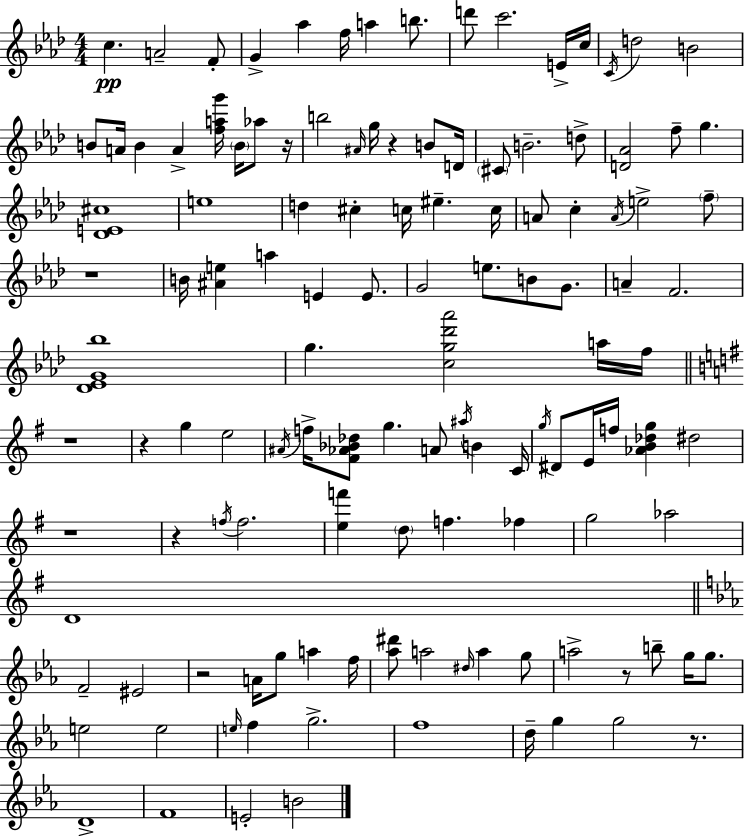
X:1
T:
M:4/4
L:1/8
K:Ab
!pp!c3 !tenuto!=A4 .F | !accent!G2 a2 f/2 =a2 =b3/2 | =d' c'6 !accent!=E/2 c/2 | {/C/2} =d4 =B4 |
=B =A/2 =B2 !accent!=A2 [f=ag']/2 =B/2 _a z/2 | =b4 {^A/2} g/2 z2 =B =D/2 | ^C !tenuto!=B6 !accent!=d | [=DA]4 !tenuto!f g3 |
[D=E^c]8 | =e8 | =d2 .^c2 =c/2 !tenuto!^e3 =c/2 | =A .c2 {/=A/2} !accent!=e4 !tenuto!f |
z8 | =B/2 [^A=e]2 =a2 =E2 =E3/2 | G4 =e3/2 =B G3/2 | !tenuto!=A2 F6 |
[DEGb]8 | g3 [cgd'a']4 =a/2 f/2 ||
K:G
z8 | z2 g2 e4 | {/^A/2} !accent!=f/2 [^F_A_B_d] g3 =A {/^a/2} =B2 C/2 | {/g/2} ^D E/2 =f/2 [_AB_dg]2 ^d4 |
z8 | z2 {/=f/2} =f6 | [e=f']2 d =f3 _f2 | g4 _a4 |
D8 ||
K:Eb
!tenuto!F4 ^E4 | z4 =A/2 g =a2 f/2 | [a^d'] =a4 {^d/2} =a2 g | !accent!=a4 z !tenuto!=b g/2 g3/2 |
=e4 =e4 | {=e/2} f2 !accent!g6 | f8 | !tenuto!d/2 g2 g4 z3/2 |
!accent!D8 | F8 | .=E4 =B4 |]